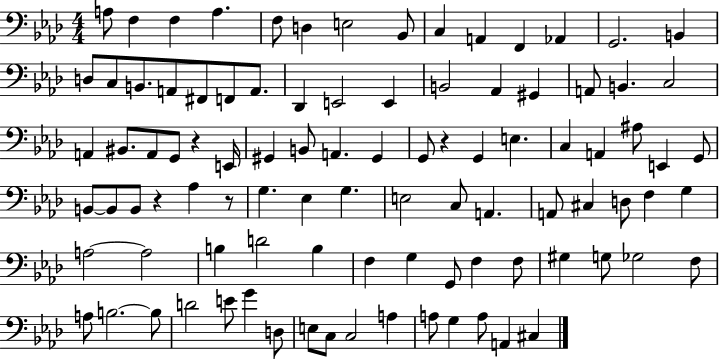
{
  \clef bass
  \numericTimeSignature
  \time 4/4
  \key aes \major
  a8 f4 f4 a4. | f8 d4 e2 bes,8 | c4 a,4 f,4 aes,4 | g,2. b,4 | \break d8 c8 b,8. a,8 fis,8 f,8 a,8. | des,4 e,2 e,4 | b,2 aes,4 gis,4 | a,8 b,4. c2 | \break a,4 bis,8. a,8 g,8 r4 e,16 | gis,4 b,8 a,4. gis,4 | g,8 r4 g,4 e4. | c4 a,4 ais8 e,4 g,8 | \break b,8~ b,8 b,8 r4 aes4 r8 | g4. ees4 g4. | e2 c8 a,4. | a,8 cis4 d8 f4 g4 | \break a2~ a2 | b4 d'2 b4 | f4 g4 g,8 f4 f8 | gis4 g8 ges2 f8 | \break a8 b2.~ b8 | d'2 e'8 g'4 d8 | e8 c8 c2 a4 | a8 g4 a8 a,4 cis4 | \break \bar "|."
}